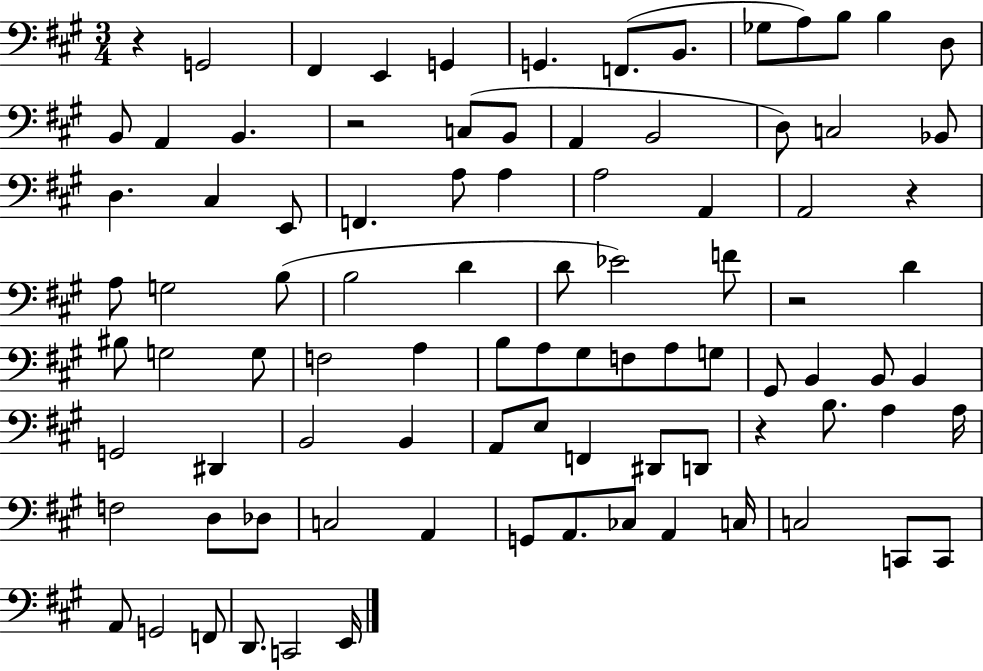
{
  \clef bass
  \numericTimeSignature
  \time 3/4
  \key a \major
  r4 g,2 | fis,4 e,4 g,4 | g,4. f,8.( b,8. | ges8 a8) b8 b4 d8 | \break b,8 a,4 b,4. | r2 c8( b,8 | a,4 b,2 | d8) c2 bes,8 | \break d4. cis4 e,8 | f,4. a8 a4 | a2 a,4 | a,2 r4 | \break a8 g2 b8( | b2 d'4 | d'8 ees'2) f'8 | r2 d'4 | \break bis8 g2 g8 | f2 a4 | b8 a8 gis8 f8 a8 g8 | gis,8 b,4 b,8 b,4 | \break g,2 dis,4 | b,2 b,4 | a,8 e8 f,4 dis,8 d,8 | r4 b8. a4 a16 | \break f2 d8 des8 | c2 a,4 | g,8 a,8. ces8 a,4 c16 | c2 c,8 c,8 | \break a,8 g,2 f,8 | d,8. c,2 e,16 | \bar "|."
}